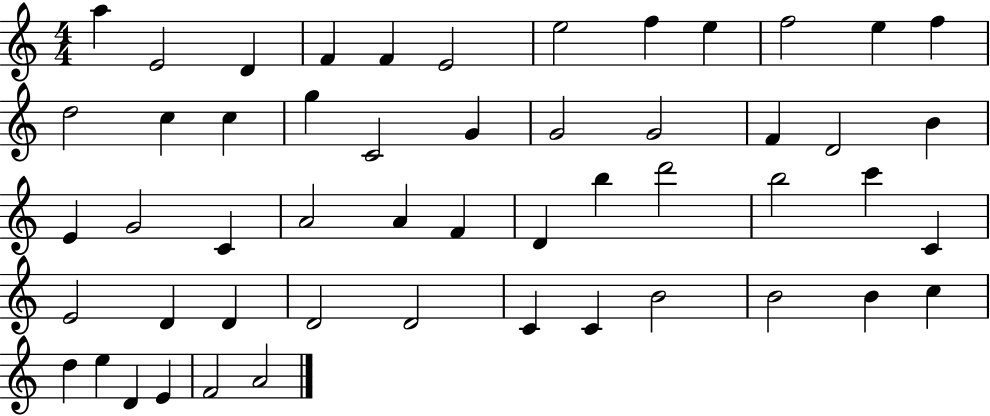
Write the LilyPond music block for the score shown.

{
  \clef treble
  \numericTimeSignature
  \time 4/4
  \key c \major
  a''4 e'2 d'4 | f'4 f'4 e'2 | e''2 f''4 e''4 | f''2 e''4 f''4 | \break d''2 c''4 c''4 | g''4 c'2 g'4 | g'2 g'2 | f'4 d'2 b'4 | \break e'4 g'2 c'4 | a'2 a'4 f'4 | d'4 b''4 d'''2 | b''2 c'''4 c'4 | \break e'2 d'4 d'4 | d'2 d'2 | c'4 c'4 b'2 | b'2 b'4 c''4 | \break d''4 e''4 d'4 e'4 | f'2 a'2 | \bar "|."
}